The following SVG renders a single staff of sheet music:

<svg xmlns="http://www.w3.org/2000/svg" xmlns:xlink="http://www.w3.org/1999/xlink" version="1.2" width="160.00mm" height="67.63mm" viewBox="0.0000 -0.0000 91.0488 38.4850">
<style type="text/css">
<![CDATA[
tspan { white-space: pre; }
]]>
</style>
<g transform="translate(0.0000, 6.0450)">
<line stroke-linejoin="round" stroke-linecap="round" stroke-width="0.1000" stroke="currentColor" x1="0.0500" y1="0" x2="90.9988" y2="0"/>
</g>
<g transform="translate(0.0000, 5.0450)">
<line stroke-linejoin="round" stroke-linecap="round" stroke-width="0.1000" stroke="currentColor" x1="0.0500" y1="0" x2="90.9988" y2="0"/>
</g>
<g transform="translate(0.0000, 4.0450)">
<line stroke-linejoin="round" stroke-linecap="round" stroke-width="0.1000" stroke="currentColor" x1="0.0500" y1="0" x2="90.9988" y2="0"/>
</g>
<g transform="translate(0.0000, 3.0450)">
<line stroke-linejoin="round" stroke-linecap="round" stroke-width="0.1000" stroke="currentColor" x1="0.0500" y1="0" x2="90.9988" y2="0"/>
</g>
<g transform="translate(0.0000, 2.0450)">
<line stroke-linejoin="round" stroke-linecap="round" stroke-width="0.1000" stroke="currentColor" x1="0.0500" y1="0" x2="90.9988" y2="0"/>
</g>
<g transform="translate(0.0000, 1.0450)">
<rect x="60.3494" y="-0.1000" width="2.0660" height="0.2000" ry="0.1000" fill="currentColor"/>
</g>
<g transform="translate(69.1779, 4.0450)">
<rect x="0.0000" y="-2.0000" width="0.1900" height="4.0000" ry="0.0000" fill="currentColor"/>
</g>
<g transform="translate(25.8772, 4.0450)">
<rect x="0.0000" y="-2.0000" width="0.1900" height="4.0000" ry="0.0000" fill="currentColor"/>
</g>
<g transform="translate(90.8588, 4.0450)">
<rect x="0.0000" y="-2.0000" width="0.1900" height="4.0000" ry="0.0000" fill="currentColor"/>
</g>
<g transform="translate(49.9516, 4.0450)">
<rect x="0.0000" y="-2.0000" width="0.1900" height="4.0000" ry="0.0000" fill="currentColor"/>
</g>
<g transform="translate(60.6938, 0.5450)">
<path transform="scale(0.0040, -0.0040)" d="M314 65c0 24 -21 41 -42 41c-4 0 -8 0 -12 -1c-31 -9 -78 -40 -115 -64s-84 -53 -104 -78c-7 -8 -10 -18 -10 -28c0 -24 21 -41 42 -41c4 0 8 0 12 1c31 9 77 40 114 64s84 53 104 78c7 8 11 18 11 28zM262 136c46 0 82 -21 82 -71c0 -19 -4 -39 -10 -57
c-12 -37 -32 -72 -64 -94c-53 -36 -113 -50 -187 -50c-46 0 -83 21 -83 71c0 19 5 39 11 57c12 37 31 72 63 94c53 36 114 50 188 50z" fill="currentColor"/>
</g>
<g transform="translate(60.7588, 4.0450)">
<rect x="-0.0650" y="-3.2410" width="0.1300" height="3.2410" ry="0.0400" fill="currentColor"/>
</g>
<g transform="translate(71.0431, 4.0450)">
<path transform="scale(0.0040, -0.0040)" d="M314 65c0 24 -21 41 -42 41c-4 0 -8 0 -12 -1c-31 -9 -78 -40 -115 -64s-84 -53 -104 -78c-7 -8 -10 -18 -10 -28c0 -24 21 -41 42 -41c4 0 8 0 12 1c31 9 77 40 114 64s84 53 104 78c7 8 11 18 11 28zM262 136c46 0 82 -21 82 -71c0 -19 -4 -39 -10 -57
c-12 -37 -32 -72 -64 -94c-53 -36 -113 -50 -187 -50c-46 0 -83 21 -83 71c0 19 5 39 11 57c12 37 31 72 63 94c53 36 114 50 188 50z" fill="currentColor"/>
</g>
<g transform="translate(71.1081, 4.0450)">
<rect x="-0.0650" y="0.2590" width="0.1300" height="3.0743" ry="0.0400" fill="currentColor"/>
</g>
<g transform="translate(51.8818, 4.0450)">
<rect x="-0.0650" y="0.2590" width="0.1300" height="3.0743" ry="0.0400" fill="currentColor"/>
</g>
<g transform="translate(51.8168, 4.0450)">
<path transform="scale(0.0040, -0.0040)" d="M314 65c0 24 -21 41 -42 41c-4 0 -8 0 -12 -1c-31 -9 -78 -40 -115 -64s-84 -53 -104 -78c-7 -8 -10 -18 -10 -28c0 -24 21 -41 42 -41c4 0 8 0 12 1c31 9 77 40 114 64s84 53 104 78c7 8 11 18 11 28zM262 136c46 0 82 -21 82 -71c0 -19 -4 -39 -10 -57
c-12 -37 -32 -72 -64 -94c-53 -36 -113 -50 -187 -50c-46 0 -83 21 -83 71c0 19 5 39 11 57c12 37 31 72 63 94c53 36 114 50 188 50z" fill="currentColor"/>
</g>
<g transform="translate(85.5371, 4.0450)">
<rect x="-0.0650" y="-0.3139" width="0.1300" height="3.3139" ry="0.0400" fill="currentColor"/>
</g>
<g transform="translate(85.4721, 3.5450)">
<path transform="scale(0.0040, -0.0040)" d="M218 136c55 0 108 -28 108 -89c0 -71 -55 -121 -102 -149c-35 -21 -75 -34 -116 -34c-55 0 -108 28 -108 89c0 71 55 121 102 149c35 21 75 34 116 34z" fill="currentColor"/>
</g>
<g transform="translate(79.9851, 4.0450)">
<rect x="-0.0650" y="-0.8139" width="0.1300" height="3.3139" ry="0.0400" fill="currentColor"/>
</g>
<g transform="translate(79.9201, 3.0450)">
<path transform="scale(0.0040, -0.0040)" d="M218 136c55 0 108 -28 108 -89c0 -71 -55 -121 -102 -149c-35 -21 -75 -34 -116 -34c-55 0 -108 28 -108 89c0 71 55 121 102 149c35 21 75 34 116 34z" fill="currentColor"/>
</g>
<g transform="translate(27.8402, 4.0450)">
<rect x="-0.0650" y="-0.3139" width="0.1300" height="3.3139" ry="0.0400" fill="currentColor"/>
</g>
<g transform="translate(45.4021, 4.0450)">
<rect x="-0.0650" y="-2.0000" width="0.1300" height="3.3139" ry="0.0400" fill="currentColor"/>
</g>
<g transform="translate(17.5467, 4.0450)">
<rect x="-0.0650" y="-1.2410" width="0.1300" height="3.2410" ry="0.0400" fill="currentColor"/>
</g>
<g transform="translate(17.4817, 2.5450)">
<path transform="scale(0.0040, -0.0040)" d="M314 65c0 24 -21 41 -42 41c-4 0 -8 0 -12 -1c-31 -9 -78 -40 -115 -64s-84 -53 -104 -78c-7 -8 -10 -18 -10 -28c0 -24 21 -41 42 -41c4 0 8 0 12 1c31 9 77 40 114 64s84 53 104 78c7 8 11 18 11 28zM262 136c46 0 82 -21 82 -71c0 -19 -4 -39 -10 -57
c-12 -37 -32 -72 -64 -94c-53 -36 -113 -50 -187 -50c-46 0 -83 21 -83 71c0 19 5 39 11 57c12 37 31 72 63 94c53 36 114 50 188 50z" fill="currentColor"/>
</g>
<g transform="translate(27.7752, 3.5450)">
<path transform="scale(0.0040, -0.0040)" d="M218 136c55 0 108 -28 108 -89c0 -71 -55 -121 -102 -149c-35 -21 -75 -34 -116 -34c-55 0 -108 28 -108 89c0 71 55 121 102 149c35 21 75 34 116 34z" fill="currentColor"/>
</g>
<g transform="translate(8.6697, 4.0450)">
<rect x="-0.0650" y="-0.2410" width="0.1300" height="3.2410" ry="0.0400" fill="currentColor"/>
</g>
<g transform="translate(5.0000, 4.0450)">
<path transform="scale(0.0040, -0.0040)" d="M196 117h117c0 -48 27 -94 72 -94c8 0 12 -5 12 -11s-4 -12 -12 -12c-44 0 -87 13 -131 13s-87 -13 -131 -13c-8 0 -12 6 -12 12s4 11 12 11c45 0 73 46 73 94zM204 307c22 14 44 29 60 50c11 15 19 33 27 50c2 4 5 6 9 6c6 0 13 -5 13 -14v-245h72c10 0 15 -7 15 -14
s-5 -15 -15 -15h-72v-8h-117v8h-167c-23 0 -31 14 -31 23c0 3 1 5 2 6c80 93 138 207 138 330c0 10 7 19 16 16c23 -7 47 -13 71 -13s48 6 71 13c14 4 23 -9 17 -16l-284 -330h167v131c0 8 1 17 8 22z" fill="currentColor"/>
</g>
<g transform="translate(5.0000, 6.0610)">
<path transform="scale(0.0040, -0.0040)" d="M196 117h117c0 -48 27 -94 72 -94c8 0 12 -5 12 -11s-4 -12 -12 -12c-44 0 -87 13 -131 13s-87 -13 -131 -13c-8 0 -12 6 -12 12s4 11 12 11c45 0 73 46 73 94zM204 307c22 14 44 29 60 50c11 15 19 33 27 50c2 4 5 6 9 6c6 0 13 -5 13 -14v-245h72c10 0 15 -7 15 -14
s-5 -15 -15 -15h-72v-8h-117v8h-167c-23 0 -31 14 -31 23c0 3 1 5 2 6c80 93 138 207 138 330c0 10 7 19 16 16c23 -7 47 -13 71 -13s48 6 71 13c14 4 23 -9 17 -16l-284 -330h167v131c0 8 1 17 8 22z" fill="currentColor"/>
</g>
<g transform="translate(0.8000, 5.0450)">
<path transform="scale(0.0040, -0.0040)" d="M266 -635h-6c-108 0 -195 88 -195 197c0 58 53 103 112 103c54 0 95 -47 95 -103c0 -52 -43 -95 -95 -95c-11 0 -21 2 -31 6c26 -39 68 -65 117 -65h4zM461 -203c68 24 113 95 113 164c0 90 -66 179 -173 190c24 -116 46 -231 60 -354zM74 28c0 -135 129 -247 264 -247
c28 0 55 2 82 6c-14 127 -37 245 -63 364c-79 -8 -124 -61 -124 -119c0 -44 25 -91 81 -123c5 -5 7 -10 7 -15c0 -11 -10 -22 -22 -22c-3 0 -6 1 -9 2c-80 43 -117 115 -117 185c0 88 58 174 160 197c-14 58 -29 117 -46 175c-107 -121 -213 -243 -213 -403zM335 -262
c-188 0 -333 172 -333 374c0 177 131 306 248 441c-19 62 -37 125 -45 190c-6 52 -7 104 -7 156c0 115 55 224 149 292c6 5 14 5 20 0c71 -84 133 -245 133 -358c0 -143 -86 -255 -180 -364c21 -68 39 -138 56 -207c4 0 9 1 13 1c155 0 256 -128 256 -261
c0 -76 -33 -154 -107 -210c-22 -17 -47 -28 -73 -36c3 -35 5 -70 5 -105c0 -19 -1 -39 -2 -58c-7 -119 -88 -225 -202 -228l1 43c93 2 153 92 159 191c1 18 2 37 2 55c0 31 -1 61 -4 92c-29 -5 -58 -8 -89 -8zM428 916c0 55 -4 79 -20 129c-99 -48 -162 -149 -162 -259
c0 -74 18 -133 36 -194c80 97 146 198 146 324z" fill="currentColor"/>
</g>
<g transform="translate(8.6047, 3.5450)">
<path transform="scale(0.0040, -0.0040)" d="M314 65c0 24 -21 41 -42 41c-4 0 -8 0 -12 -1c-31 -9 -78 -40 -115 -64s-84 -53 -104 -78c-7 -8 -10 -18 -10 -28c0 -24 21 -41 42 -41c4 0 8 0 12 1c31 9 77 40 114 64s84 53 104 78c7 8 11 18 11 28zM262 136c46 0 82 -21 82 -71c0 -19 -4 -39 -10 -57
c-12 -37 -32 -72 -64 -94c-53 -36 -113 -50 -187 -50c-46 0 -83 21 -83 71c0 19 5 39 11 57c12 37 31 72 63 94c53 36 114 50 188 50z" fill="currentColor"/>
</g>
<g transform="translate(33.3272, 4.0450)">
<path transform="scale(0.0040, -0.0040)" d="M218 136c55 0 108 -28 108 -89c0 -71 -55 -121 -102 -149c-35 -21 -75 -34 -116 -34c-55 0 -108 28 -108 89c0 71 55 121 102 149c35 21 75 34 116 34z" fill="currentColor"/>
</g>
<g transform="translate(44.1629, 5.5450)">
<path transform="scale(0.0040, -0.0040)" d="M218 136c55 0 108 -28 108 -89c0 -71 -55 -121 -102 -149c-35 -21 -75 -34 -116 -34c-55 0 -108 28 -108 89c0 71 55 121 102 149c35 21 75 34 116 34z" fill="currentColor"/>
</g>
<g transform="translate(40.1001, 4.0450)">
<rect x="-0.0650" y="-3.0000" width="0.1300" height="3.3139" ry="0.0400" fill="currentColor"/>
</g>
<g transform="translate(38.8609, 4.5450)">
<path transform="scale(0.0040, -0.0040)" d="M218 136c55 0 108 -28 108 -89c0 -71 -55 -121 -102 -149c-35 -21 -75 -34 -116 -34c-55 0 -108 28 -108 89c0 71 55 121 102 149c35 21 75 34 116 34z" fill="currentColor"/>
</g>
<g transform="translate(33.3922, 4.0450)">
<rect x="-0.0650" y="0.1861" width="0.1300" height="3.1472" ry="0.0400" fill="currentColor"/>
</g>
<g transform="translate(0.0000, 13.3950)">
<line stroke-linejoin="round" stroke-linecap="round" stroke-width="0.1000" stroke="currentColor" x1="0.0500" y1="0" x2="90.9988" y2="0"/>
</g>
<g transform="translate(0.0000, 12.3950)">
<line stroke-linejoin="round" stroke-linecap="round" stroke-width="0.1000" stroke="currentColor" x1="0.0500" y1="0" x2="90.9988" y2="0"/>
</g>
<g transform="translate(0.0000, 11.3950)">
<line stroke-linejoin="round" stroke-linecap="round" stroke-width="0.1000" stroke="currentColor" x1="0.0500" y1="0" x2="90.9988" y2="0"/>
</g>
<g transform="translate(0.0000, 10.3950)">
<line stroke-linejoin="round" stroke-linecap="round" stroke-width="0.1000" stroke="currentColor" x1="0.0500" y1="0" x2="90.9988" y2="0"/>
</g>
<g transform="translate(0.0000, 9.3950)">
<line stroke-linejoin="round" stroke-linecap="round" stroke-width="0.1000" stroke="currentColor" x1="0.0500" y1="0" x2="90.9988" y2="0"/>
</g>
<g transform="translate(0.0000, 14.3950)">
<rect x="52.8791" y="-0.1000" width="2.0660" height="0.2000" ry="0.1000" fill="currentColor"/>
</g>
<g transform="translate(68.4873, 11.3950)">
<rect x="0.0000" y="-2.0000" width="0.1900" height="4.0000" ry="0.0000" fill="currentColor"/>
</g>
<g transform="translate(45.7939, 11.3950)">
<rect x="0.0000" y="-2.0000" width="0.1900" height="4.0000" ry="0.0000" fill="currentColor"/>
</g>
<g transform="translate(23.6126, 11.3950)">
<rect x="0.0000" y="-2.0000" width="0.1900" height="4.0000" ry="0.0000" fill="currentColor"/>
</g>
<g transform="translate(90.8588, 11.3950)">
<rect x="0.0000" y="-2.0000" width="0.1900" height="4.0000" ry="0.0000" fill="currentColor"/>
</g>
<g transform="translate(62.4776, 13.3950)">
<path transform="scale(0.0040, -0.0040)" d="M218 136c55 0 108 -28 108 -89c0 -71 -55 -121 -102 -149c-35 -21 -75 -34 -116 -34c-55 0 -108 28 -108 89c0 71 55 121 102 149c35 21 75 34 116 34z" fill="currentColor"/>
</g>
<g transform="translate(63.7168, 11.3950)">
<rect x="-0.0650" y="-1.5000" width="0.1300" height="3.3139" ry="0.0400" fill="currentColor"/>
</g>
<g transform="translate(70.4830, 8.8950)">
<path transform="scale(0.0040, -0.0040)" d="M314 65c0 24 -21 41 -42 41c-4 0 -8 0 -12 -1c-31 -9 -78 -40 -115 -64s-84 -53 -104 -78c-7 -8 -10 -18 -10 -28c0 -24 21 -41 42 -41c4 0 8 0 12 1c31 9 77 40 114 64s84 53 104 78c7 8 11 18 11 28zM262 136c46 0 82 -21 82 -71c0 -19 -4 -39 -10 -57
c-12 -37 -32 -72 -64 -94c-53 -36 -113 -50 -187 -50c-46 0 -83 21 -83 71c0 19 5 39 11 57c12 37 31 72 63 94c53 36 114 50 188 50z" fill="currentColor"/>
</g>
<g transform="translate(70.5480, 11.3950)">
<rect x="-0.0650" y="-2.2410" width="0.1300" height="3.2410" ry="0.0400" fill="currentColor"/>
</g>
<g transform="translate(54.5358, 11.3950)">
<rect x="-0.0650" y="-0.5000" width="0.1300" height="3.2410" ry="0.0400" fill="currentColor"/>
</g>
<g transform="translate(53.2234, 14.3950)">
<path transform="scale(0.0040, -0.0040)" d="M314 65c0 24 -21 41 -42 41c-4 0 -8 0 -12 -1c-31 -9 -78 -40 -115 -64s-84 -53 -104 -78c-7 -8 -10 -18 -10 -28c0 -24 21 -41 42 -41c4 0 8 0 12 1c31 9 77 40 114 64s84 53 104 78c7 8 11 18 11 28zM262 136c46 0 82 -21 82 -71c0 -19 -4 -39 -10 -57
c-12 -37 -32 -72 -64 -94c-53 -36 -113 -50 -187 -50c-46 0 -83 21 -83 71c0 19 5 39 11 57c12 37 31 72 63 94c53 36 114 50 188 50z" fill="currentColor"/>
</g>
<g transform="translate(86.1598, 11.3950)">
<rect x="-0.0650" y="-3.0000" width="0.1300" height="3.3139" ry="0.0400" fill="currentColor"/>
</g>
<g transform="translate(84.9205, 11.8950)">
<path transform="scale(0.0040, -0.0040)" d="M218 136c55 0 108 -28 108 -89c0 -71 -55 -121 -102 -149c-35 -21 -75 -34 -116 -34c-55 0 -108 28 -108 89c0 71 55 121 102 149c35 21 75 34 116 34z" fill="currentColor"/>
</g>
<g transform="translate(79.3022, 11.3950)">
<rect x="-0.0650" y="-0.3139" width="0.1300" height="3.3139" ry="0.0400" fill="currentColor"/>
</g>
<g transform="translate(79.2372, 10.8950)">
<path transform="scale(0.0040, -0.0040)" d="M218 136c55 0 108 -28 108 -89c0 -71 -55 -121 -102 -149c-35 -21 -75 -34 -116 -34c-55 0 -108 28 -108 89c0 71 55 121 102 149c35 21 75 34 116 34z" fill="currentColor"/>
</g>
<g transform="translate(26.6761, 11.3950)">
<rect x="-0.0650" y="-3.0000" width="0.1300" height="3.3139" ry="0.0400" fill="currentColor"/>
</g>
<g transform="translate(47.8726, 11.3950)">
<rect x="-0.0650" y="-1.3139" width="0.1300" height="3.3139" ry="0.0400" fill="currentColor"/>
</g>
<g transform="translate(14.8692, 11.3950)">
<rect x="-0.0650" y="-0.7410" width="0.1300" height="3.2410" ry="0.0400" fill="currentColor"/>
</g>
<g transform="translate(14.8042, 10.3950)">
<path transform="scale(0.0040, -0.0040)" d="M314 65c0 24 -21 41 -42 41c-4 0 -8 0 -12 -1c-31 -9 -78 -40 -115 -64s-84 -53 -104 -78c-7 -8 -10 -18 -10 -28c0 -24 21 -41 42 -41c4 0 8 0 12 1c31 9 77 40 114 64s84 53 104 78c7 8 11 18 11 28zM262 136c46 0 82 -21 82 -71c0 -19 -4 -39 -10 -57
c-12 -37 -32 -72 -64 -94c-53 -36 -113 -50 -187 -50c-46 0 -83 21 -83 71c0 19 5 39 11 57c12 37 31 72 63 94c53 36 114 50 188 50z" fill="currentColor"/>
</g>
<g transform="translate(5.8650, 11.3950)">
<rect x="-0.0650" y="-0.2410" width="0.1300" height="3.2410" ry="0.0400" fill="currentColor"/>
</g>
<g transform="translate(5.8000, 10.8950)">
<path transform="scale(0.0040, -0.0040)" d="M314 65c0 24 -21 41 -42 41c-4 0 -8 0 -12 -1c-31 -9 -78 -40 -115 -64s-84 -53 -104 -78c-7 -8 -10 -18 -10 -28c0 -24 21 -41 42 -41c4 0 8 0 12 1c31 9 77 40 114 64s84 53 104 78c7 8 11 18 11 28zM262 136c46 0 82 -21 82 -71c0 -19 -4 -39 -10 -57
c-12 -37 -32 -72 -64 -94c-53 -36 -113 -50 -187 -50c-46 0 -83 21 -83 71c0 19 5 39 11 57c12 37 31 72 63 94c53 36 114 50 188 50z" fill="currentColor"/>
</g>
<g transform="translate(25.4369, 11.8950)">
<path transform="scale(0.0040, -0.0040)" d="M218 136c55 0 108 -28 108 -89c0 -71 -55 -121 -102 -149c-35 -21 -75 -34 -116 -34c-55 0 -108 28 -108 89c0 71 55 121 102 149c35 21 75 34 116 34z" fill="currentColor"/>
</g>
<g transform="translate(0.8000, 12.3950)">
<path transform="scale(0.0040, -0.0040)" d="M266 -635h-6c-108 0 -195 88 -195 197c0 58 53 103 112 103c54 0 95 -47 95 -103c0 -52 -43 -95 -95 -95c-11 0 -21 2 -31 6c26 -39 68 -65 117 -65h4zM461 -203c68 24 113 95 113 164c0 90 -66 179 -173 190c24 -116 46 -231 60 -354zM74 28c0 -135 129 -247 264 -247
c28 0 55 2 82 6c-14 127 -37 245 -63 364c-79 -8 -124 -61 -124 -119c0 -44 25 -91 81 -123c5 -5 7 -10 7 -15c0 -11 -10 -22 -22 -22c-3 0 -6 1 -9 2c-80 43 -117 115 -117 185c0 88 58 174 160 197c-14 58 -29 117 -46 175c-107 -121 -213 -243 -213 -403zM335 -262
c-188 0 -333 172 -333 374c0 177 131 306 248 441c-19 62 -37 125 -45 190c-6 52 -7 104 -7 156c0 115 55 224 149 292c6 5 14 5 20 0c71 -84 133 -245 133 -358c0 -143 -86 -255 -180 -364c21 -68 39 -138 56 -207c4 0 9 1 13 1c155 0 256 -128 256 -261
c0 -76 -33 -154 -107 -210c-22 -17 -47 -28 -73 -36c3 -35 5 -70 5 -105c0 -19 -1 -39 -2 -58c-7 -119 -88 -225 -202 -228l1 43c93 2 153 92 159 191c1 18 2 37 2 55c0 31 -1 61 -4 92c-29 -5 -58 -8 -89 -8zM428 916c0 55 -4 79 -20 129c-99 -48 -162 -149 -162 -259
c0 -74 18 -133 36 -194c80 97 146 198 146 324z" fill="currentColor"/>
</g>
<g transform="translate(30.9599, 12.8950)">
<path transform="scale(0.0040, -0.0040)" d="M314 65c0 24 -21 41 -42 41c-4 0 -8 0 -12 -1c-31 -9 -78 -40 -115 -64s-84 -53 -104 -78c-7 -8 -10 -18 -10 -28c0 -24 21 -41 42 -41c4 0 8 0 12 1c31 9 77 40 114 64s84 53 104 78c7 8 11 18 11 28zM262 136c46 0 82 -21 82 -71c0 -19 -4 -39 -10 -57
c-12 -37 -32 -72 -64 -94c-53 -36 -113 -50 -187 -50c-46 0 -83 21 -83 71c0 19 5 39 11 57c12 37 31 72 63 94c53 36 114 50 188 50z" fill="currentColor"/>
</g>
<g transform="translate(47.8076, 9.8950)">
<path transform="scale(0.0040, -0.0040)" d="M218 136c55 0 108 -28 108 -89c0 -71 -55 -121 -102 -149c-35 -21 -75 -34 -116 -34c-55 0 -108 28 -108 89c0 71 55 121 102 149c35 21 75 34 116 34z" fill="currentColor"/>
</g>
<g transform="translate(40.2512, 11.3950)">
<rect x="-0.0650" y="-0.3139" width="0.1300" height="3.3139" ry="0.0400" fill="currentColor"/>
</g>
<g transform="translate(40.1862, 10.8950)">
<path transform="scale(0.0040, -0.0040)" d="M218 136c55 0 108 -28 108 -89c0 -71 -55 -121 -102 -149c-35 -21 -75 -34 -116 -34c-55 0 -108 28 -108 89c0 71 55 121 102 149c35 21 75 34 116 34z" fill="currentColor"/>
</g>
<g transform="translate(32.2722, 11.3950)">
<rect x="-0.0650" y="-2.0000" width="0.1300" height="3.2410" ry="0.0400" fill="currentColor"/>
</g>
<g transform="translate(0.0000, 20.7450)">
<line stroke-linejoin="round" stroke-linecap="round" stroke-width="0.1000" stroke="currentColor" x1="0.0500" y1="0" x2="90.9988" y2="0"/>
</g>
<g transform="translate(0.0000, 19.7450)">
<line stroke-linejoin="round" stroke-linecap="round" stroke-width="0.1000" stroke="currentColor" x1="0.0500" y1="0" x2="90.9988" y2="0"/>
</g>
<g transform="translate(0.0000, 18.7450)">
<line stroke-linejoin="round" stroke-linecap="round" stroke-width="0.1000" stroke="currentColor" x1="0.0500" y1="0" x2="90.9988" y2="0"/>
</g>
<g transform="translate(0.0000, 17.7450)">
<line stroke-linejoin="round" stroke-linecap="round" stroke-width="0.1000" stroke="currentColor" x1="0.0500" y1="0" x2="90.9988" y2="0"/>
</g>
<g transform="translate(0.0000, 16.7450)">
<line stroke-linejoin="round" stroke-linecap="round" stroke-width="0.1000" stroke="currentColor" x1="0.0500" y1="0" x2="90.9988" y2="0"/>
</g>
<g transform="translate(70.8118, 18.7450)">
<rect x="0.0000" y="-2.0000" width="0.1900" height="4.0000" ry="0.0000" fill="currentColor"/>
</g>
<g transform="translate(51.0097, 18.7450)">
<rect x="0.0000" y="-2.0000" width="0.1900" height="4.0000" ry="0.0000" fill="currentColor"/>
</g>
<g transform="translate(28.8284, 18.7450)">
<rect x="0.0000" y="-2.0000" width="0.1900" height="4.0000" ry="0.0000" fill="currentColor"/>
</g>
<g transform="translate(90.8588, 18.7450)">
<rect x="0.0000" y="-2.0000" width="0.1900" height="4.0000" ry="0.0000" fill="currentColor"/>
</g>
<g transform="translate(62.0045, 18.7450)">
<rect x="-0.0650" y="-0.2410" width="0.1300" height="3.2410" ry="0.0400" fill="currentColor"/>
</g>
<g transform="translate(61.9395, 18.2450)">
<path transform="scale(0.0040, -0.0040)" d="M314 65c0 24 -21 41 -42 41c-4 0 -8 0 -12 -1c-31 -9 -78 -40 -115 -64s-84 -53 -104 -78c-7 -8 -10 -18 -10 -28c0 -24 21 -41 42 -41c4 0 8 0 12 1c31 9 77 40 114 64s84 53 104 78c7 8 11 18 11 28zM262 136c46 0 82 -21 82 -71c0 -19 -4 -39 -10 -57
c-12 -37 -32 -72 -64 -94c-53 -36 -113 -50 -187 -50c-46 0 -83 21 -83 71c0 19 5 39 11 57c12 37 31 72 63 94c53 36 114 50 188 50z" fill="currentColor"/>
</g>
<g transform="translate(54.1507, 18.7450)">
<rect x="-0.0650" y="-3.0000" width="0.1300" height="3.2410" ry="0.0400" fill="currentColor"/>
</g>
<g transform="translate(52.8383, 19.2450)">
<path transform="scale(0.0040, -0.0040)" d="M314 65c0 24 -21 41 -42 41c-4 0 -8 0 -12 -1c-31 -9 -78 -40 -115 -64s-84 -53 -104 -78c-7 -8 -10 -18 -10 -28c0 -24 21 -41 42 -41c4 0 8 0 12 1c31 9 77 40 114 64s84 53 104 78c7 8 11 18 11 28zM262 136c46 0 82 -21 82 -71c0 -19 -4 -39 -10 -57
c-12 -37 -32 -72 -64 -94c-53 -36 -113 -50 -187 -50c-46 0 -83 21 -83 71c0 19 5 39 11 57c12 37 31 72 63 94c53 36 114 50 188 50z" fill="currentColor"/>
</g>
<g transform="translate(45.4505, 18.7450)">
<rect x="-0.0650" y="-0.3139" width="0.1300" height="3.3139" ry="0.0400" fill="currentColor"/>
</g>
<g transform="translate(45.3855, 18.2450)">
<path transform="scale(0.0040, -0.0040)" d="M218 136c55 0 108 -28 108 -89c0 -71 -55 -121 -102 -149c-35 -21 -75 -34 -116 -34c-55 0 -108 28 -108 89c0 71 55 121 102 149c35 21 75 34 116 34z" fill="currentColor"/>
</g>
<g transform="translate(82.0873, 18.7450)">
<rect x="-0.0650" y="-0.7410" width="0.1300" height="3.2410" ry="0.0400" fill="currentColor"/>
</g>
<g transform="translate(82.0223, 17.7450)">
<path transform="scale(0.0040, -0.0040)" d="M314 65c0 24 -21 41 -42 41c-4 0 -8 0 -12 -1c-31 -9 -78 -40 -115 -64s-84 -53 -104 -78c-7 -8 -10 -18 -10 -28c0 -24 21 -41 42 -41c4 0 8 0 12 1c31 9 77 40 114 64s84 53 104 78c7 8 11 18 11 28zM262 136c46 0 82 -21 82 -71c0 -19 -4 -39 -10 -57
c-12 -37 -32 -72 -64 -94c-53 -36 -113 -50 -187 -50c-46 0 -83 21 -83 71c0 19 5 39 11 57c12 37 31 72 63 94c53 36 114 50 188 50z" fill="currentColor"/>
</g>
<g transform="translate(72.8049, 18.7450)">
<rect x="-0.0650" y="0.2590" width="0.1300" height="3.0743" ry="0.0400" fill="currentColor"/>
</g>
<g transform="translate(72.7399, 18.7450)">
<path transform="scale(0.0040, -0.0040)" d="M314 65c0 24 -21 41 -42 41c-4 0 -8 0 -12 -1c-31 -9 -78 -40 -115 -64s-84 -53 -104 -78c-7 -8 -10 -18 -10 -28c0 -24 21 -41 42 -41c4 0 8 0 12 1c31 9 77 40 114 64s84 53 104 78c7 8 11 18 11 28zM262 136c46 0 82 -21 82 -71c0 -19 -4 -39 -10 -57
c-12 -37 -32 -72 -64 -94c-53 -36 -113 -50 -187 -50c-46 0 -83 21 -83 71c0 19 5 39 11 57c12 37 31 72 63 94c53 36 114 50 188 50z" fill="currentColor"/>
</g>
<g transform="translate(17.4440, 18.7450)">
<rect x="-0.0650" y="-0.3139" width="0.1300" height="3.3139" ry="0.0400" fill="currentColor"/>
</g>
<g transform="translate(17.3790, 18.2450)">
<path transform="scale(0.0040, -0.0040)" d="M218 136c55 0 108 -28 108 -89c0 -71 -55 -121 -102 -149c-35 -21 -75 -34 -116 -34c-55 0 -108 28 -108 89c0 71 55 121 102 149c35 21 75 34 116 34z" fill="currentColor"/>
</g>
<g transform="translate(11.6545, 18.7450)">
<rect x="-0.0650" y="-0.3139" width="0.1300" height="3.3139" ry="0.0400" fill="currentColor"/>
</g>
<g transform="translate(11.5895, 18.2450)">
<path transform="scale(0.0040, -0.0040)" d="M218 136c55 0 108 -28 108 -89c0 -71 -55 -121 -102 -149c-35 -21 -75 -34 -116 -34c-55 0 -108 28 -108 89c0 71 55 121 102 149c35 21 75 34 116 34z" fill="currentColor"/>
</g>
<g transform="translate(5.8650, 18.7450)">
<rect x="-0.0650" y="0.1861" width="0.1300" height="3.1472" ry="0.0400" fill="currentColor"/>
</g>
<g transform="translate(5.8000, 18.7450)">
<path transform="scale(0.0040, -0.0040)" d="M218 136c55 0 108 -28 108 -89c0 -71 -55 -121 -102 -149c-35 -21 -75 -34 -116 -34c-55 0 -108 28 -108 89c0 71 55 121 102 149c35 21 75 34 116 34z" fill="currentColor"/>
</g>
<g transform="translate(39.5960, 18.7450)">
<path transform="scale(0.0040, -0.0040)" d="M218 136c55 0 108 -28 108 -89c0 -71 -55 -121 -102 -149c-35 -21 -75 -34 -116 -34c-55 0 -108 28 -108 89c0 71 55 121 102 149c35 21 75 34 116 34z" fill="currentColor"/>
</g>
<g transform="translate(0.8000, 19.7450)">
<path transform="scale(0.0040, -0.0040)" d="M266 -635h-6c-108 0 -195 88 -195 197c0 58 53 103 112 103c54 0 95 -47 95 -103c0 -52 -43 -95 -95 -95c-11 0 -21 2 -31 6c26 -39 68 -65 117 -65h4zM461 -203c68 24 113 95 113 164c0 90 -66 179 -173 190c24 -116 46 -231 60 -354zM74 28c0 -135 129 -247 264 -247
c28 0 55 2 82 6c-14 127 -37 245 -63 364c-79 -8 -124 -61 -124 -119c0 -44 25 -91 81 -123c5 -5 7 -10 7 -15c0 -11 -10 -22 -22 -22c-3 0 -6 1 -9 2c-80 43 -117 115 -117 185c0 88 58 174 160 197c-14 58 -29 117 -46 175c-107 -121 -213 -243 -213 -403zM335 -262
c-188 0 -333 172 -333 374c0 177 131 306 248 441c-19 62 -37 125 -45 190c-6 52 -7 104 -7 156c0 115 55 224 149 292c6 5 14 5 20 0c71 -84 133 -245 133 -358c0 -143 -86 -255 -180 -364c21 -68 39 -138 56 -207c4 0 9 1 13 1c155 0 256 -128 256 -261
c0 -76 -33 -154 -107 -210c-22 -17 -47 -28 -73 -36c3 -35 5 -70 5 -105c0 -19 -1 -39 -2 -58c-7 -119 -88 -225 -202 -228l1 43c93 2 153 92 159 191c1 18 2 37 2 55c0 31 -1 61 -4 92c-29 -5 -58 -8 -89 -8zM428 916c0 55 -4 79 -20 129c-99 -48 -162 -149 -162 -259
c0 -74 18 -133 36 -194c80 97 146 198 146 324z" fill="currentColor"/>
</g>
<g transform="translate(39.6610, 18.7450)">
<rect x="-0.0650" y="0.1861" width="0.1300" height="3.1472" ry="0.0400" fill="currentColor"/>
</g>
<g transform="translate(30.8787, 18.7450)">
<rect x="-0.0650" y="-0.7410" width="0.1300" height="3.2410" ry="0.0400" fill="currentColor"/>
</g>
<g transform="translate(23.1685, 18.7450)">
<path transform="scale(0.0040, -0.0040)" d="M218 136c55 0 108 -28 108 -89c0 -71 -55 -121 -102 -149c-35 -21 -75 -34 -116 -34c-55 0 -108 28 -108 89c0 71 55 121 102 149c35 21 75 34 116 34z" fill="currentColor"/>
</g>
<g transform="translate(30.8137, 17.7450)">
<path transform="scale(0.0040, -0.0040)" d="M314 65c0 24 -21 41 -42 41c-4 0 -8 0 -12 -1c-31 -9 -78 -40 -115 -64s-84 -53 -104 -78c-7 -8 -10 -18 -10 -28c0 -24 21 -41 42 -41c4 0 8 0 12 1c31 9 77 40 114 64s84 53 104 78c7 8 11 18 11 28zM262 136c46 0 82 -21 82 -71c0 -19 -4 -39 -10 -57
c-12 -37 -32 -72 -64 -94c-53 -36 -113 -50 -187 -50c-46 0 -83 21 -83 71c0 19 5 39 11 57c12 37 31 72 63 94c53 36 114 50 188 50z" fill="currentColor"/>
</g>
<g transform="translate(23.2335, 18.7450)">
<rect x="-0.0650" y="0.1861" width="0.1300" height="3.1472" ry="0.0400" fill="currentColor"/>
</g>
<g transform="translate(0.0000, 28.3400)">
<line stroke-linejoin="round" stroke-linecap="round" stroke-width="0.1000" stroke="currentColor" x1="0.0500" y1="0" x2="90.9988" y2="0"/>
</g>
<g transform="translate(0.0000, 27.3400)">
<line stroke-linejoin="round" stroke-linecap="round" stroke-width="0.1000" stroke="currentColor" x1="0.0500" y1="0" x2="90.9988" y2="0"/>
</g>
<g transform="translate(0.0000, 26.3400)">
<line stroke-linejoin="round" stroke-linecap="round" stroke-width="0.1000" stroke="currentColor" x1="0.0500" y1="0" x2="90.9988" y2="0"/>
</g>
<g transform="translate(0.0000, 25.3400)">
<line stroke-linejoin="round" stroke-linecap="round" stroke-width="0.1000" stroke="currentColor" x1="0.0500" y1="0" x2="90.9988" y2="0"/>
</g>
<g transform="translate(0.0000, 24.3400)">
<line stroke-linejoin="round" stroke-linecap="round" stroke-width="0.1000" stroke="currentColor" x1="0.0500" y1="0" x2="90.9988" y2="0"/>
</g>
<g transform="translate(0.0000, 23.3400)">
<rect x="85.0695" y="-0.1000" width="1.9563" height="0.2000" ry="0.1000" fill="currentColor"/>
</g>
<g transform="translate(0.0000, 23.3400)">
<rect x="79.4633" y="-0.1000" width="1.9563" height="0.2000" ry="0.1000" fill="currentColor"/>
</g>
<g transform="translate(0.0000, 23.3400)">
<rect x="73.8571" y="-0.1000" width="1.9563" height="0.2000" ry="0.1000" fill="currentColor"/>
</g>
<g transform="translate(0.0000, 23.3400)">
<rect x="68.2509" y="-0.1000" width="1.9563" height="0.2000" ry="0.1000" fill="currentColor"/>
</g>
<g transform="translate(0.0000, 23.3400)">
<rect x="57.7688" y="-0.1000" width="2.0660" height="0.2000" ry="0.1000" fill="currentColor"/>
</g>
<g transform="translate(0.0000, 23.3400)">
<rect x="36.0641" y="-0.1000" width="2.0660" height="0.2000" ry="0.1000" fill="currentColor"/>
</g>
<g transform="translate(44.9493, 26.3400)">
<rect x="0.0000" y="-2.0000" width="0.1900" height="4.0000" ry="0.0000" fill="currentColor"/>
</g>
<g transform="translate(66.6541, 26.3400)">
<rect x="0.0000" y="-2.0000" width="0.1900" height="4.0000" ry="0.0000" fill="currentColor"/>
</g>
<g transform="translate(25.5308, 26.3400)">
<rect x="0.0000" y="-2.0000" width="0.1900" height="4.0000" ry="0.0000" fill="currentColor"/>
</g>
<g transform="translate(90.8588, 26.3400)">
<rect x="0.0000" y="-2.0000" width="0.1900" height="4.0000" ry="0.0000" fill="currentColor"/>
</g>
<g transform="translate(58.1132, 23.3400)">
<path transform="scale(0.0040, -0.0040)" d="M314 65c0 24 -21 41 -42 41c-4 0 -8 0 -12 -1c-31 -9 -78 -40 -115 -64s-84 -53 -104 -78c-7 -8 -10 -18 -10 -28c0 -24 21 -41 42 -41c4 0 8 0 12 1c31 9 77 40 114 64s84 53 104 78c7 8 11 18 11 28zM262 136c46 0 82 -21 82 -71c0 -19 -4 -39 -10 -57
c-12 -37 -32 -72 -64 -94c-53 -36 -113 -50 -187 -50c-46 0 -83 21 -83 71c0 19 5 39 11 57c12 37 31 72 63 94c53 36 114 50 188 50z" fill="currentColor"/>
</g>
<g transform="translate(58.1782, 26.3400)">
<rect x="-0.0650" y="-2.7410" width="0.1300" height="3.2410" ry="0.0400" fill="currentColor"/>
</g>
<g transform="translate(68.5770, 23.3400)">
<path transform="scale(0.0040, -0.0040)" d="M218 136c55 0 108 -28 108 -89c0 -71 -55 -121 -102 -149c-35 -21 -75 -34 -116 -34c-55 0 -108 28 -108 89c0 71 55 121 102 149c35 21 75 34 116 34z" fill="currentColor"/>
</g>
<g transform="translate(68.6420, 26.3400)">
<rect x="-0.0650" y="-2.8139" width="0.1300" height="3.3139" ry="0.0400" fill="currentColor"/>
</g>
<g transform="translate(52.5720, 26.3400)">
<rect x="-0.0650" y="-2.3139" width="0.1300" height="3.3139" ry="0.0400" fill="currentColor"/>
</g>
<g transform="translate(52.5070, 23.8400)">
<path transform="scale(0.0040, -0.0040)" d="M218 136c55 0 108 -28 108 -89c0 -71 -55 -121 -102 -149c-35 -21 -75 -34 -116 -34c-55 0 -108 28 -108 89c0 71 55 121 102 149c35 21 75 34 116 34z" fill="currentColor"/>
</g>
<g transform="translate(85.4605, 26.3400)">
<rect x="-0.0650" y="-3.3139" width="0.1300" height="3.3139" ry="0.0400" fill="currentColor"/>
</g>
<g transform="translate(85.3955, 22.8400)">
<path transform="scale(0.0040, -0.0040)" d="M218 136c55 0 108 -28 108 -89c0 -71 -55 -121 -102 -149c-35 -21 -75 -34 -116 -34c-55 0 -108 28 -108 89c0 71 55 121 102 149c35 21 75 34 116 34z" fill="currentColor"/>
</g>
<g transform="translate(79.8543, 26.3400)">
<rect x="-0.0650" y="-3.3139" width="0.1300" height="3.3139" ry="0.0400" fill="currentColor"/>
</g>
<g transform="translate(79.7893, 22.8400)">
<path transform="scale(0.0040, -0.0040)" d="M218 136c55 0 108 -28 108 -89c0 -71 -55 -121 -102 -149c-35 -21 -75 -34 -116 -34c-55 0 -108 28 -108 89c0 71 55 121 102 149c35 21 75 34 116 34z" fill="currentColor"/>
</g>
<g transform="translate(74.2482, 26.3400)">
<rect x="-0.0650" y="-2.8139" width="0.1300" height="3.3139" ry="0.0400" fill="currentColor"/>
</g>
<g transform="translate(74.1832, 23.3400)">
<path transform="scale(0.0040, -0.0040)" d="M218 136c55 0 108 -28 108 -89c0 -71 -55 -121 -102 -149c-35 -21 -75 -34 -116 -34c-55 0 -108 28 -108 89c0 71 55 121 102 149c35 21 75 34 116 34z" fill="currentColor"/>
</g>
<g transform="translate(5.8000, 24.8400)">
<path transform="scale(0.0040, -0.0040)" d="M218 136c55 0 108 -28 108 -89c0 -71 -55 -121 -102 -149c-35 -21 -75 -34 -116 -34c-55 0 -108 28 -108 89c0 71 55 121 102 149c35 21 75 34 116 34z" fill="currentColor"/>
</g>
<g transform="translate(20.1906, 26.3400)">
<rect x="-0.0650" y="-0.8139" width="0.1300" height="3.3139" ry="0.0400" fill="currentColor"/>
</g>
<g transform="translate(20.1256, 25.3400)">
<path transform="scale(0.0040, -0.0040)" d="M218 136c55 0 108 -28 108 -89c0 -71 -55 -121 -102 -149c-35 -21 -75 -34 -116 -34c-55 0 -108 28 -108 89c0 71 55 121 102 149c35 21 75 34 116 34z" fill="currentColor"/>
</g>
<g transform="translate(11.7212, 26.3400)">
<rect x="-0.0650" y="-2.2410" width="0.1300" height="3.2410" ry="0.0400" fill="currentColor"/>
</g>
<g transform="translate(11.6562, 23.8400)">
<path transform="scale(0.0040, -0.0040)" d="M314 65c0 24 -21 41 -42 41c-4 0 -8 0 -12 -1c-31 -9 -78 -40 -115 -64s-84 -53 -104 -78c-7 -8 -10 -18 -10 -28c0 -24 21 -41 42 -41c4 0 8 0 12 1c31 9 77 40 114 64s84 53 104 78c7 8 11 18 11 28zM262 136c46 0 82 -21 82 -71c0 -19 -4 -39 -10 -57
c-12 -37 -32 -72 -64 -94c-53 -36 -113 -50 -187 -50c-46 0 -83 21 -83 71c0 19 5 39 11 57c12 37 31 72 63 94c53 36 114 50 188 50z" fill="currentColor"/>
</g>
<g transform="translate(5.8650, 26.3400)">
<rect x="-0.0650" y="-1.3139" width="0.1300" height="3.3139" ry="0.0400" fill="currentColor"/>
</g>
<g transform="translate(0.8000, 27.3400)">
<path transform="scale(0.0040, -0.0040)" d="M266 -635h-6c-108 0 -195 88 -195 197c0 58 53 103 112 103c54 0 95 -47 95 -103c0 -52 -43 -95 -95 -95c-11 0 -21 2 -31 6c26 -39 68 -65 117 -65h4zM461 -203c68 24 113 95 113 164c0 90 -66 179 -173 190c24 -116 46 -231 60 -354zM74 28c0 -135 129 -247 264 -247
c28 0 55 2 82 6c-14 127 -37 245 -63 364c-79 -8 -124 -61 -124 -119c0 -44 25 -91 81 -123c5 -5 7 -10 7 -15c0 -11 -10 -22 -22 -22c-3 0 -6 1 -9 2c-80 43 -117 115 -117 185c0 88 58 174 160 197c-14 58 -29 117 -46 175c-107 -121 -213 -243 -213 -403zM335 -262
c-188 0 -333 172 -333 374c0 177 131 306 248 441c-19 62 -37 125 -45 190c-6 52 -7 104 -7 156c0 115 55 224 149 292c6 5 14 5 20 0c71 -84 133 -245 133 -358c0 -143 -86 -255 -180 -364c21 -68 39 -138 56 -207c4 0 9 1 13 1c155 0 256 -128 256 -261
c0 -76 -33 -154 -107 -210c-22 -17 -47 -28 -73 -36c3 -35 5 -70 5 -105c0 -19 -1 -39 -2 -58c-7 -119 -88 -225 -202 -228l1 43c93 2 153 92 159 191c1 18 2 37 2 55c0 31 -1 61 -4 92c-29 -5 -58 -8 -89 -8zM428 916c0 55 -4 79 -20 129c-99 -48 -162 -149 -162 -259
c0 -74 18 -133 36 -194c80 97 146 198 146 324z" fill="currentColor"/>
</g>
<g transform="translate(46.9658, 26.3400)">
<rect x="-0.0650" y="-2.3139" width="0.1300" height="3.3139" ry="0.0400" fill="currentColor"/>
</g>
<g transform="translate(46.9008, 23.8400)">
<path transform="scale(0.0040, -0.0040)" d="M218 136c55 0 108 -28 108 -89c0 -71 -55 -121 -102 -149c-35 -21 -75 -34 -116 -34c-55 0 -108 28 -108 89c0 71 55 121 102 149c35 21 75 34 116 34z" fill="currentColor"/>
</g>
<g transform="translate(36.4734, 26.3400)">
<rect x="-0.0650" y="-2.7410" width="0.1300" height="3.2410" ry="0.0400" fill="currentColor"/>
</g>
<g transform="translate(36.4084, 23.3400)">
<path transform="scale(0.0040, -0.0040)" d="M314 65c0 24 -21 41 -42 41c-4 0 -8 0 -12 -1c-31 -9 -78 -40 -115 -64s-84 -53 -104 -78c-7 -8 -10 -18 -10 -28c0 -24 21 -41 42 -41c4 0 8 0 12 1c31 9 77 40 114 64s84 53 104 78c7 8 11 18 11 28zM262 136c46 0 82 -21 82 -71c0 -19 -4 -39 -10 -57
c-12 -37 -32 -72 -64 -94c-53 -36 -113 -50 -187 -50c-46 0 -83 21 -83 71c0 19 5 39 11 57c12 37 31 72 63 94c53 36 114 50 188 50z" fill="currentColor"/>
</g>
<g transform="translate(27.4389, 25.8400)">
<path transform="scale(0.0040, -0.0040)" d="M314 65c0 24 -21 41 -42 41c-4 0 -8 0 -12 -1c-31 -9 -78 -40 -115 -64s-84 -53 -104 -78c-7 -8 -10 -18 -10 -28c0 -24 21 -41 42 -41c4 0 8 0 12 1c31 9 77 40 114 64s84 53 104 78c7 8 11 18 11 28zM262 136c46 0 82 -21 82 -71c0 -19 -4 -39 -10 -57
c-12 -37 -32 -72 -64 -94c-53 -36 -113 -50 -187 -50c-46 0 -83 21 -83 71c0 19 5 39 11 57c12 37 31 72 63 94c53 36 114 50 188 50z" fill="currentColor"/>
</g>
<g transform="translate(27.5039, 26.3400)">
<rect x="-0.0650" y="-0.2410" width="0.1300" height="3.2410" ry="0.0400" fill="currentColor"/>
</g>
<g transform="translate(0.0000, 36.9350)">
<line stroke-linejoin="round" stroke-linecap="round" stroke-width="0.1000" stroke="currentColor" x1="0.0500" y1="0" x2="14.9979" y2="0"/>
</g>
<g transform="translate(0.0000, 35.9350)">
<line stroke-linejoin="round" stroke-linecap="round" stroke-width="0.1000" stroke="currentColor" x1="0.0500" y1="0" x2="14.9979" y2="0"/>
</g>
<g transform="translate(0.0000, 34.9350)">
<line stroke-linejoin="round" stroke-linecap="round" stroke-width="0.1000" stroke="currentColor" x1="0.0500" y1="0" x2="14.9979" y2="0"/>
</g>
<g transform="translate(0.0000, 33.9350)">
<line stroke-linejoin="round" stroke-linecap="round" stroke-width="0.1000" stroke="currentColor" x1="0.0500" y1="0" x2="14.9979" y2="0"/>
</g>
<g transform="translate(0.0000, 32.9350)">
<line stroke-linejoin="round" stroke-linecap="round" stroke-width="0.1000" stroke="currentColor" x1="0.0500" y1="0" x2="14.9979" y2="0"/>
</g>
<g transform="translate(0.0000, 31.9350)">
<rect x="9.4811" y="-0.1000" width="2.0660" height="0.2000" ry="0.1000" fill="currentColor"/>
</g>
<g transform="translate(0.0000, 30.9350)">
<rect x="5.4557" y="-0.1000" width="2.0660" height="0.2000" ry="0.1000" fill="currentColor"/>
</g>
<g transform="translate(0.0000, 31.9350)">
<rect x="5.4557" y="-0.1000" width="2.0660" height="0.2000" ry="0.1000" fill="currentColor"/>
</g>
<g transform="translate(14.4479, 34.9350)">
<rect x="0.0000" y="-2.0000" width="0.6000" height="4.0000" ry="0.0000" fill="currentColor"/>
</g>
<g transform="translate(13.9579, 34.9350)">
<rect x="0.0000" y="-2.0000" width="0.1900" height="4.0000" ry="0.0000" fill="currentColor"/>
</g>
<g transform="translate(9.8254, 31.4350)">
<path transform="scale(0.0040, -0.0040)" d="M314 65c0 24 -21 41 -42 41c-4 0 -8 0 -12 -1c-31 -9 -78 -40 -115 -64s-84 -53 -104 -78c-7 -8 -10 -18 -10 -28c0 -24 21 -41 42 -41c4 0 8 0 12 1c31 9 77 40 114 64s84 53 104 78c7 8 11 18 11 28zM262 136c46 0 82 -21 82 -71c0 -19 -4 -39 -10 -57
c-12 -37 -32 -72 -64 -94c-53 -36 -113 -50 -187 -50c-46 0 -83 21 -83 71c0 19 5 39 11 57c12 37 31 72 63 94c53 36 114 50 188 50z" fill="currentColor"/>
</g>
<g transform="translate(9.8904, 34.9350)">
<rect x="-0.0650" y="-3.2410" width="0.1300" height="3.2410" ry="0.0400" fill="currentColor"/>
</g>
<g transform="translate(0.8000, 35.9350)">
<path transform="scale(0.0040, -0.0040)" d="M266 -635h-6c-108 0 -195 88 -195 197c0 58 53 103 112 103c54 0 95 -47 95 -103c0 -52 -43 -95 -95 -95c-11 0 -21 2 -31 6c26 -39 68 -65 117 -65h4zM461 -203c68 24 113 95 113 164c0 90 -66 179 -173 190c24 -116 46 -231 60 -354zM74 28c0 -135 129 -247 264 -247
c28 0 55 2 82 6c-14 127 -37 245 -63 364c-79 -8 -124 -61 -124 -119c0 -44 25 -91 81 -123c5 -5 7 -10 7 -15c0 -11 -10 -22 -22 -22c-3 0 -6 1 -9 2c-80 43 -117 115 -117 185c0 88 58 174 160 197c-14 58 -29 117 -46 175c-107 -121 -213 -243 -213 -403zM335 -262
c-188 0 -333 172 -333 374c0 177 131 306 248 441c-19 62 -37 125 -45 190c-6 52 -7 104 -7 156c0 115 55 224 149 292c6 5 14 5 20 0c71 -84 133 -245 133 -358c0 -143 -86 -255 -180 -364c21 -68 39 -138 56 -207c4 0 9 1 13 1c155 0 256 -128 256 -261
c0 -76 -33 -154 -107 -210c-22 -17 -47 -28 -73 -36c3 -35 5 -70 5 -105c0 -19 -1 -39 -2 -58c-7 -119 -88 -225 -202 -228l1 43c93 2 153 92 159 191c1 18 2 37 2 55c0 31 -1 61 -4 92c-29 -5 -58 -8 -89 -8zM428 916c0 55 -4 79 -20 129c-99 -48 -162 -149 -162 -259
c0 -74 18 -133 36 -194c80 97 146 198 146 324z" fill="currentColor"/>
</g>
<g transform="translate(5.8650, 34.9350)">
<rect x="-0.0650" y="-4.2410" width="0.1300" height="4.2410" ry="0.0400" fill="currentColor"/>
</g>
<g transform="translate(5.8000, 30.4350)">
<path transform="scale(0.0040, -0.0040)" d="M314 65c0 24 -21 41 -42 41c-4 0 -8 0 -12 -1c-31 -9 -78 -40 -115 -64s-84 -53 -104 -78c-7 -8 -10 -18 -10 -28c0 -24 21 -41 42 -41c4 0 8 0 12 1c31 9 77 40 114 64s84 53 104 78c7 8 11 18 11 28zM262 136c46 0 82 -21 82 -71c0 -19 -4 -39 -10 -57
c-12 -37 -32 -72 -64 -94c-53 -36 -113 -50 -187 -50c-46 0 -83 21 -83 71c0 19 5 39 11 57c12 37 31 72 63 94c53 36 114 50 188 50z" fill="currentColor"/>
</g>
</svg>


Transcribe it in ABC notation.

X:1
T:
M:4/4
L:1/8
K:C
c4 e4 | c2 B2 A2 F2 | B4 b4 | B4 d2 c2 |
c4 d4 | A2 F4 c2 | e2 C4 E2 | g4 c2 A2 |
B2 c2 c2 B2 | d4 B2 c2 | A4 c4 | B4 d4 |
e2 g4 d2 | c4 a4 | g2 g2 a4 | a2 a2 b2 b2 |
d'4 b4 |]